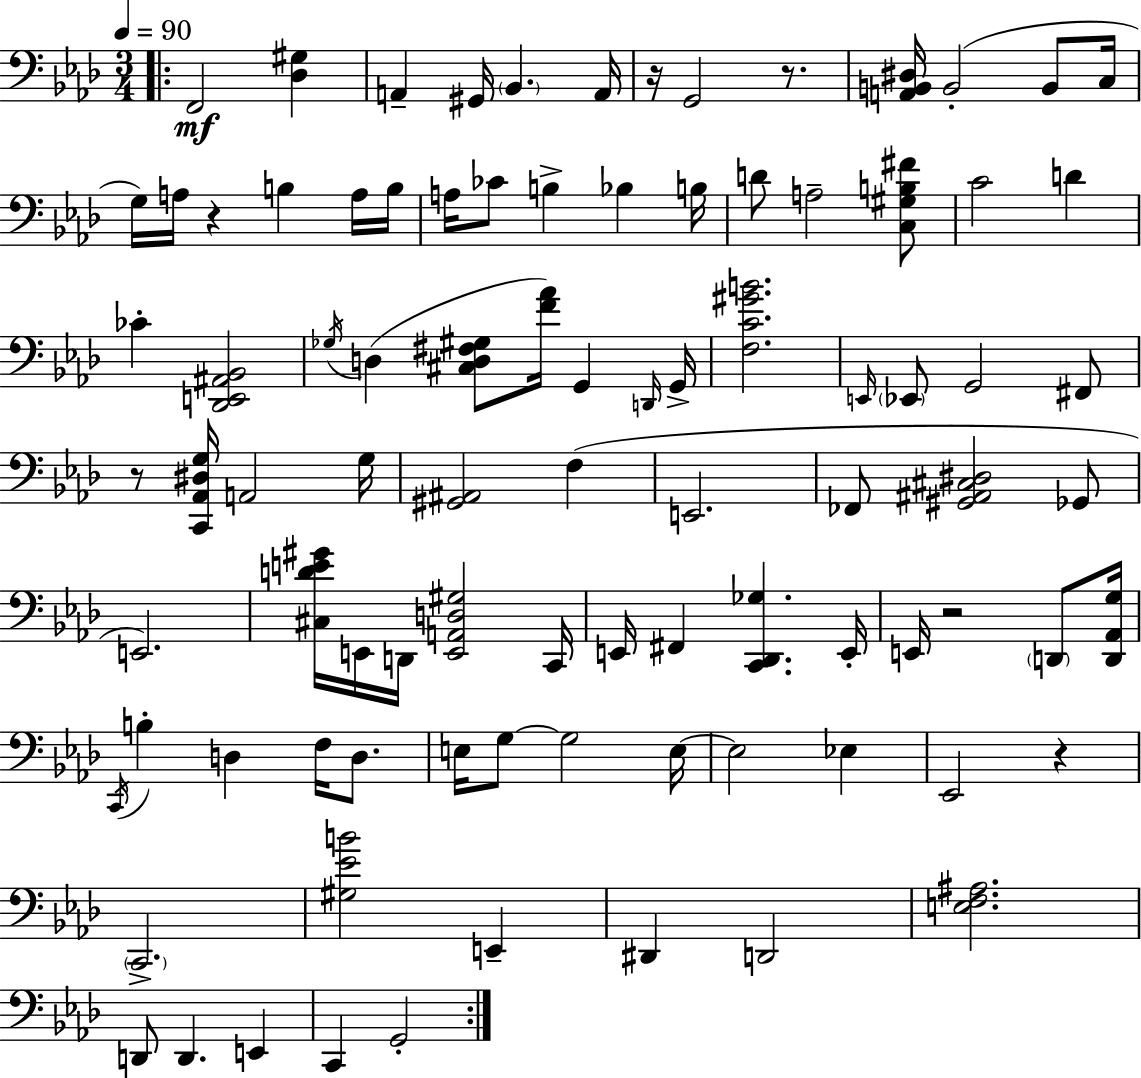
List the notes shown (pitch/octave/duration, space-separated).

F2/h [Db3,G#3]/q A2/q G#2/s Bb2/q. A2/s R/s G2/h R/e. [A2,B2,D#3]/s B2/h B2/e C3/s G3/s A3/s R/q B3/q A3/s B3/s A3/s Cb4/e B3/q Bb3/q B3/s D4/e A3/h [C3,G#3,B3,F#4]/e C4/h D4/q Cb4/q [Db2,E2,A#2,Bb2]/h {Gb3/s} D3/q [C#3,D3,F#3,G#3]/e [F4,Ab4]/s G2/q {D2/s} G2/s [F3,C4,G#4,B4]/h. {E2/s} Eb2/e G2/h F#2/e R/e [C2,Ab2,D#3,G3]/s A2/h G3/s [G#2,A#2]/h F3/q E2/h. Fb2/e [G#2,A#2,C#3,D#3]/h Gb2/e E2/h. [C#3,D4,E4,G#4]/s E2/s D2/s [E2,A2,D3,G#3]/h C2/s E2/s F#2/q [C2,Db2,Gb3]/q. E2/s E2/s R/h D2/e [D2,Ab2,G3]/s {C2/s} B3/q D3/q F3/s D3/e. E3/s G3/e G3/h E3/s E3/h Eb3/q Eb2/h R/q C2/h. [G#3,Eb4,B4]/h E2/q D#2/q D2/h [E3,F3,A#3]/h. D2/e D2/q. E2/q C2/q G2/h